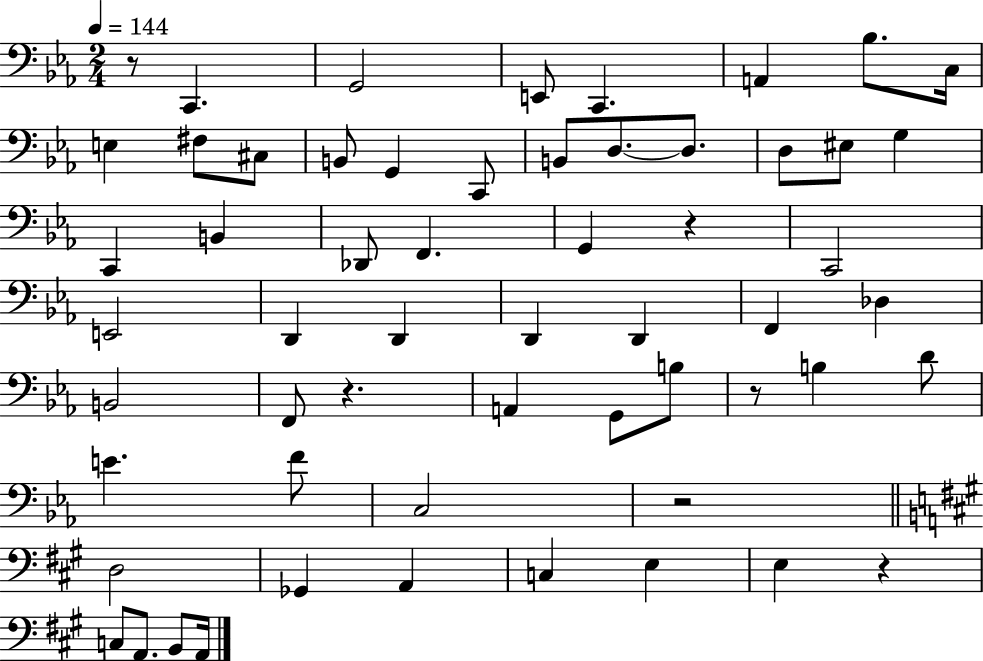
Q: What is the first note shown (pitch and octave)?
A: C2